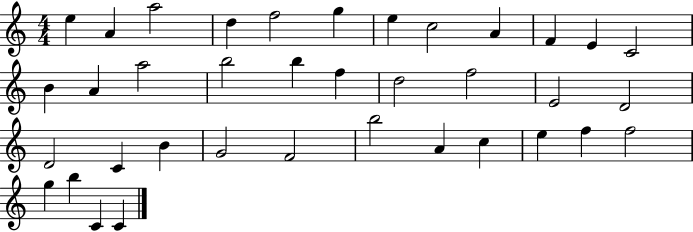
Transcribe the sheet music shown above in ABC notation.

X:1
T:
M:4/4
L:1/8
K:C
e2 A2 a4 | d2 f4 g2 | e2 c4 A2 | F2 E2 C4 |
B2 A2 a4 | b4 b2 f2 | d4 f4 | E4 D4 |
D4 C2 B2 | G4 F4 | b4 A2 c2 | e2 f2 f4 |
g2 b2 C2 C2 |]